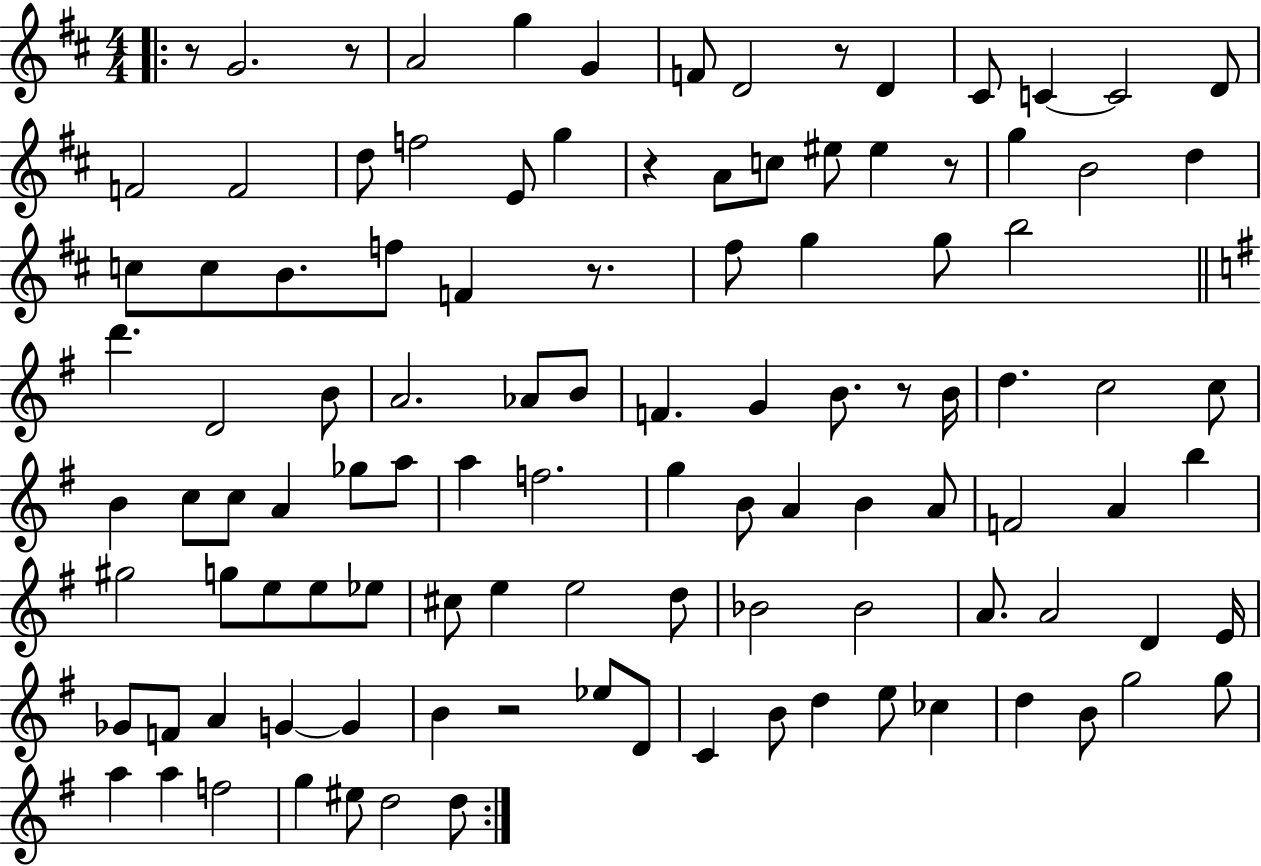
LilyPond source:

{
  \clef treble
  \numericTimeSignature
  \time 4/4
  \key d \major
  \repeat volta 2 { \bar ".|:" r8 g'2. r8 | a'2 g''4 g'4 | f'8 d'2 r8 d'4 | cis'8 c'4~ c'2 d'8 | \break f'2 f'2 | d''8 f''2 e'8 g''4 | r4 a'8 c''8 eis''8 eis''4 r8 | g''4 b'2 d''4 | \break c''8 c''8 b'8. f''8 f'4 r8. | fis''8 g''4 g''8 b''2 | \bar "||" \break \key g \major d'''4. d'2 b'8 | a'2. aes'8 b'8 | f'4. g'4 b'8. r8 b'16 | d''4. c''2 c''8 | \break b'4 c''8 c''8 a'4 ges''8 a''8 | a''4 f''2. | g''4 b'8 a'4 b'4 a'8 | f'2 a'4 b''4 | \break gis''2 g''8 e''8 e''8 ees''8 | cis''8 e''4 e''2 d''8 | bes'2 bes'2 | a'8. a'2 d'4 e'16 | \break ges'8 f'8 a'4 g'4~ g'4 | b'4 r2 ees''8 d'8 | c'4 b'8 d''4 e''8 ces''4 | d''4 b'8 g''2 g''8 | \break a''4 a''4 f''2 | g''4 eis''8 d''2 d''8 | }
}